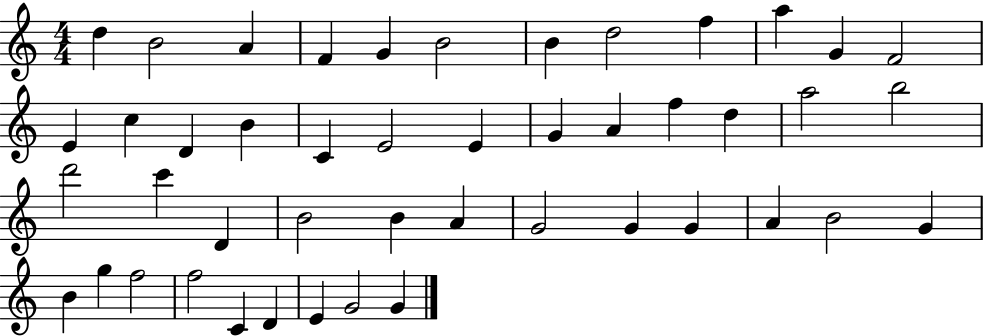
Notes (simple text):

D5/q B4/h A4/q F4/q G4/q B4/h B4/q D5/h F5/q A5/q G4/q F4/h E4/q C5/q D4/q B4/q C4/q E4/h E4/q G4/q A4/q F5/q D5/q A5/h B5/h D6/h C6/q D4/q B4/h B4/q A4/q G4/h G4/q G4/q A4/q B4/h G4/q B4/q G5/q F5/h F5/h C4/q D4/q E4/q G4/h G4/q